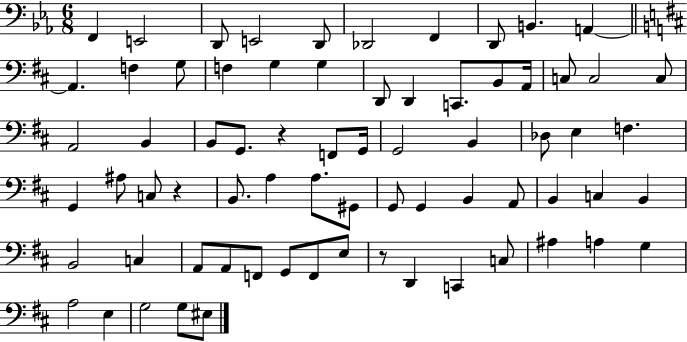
F2/q E2/h D2/e E2/h D2/e Db2/h F2/q D2/e B2/q. A2/q A2/q. F3/q G3/e F3/q G3/q G3/q D2/e D2/q C2/e. B2/e A2/s C3/e C3/h C3/e A2/h B2/q B2/e G2/e. R/q F2/e G2/s G2/h B2/q Db3/e E3/q F3/q. G2/q A#3/e C3/e R/q B2/e. A3/q A3/e. G#2/e G2/e G2/q B2/q A2/e B2/q C3/q B2/q B2/h C3/q A2/e A2/e F2/e G2/e F2/e E3/e R/e D2/q C2/q C3/e A#3/q A3/q G3/q A3/h E3/q G3/h G3/e E#3/e